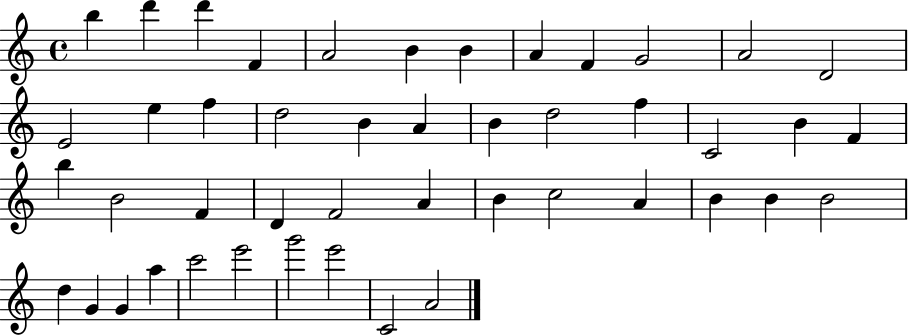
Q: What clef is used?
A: treble